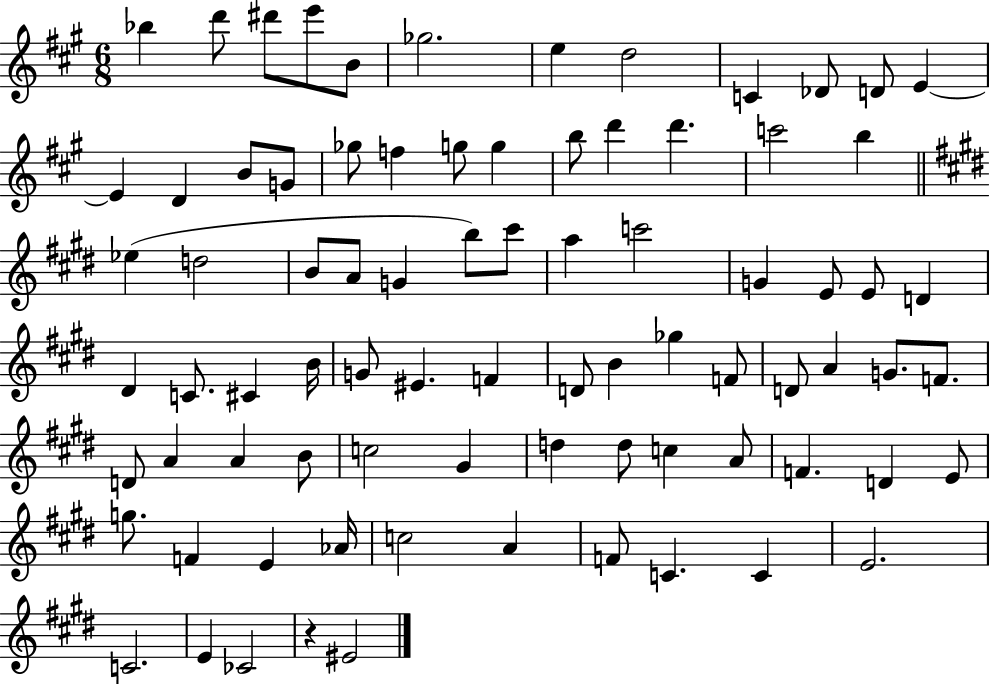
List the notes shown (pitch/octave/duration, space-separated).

Bb5/q D6/e D#6/e E6/e B4/e Gb5/h. E5/q D5/h C4/q Db4/e D4/e E4/q E4/q D4/q B4/e G4/e Gb5/e F5/q G5/e G5/q B5/e D6/q D6/q. C6/h B5/q Eb5/q D5/h B4/e A4/e G4/q B5/e C#6/e A5/q C6/h G4/q E4/e E4/e D4/q D#4/q C4/e. C#4/q B4/s G4/e E#4/q. F4/q D4/e B4/q Gb5/q F4/e D4/e A4/q G4/e. F4/e. D4/e A4/q A4/q B4/e C5/h G#4/q D5/q D5/e C5/q A4/e F4/q. D4/q E4/e G5/e. F4/q E4/q Ab4/s C5/h A4/q F4/e C4/q. C4/q E4/h. C4/h. E4/q Cb4/h R/q E#4/h